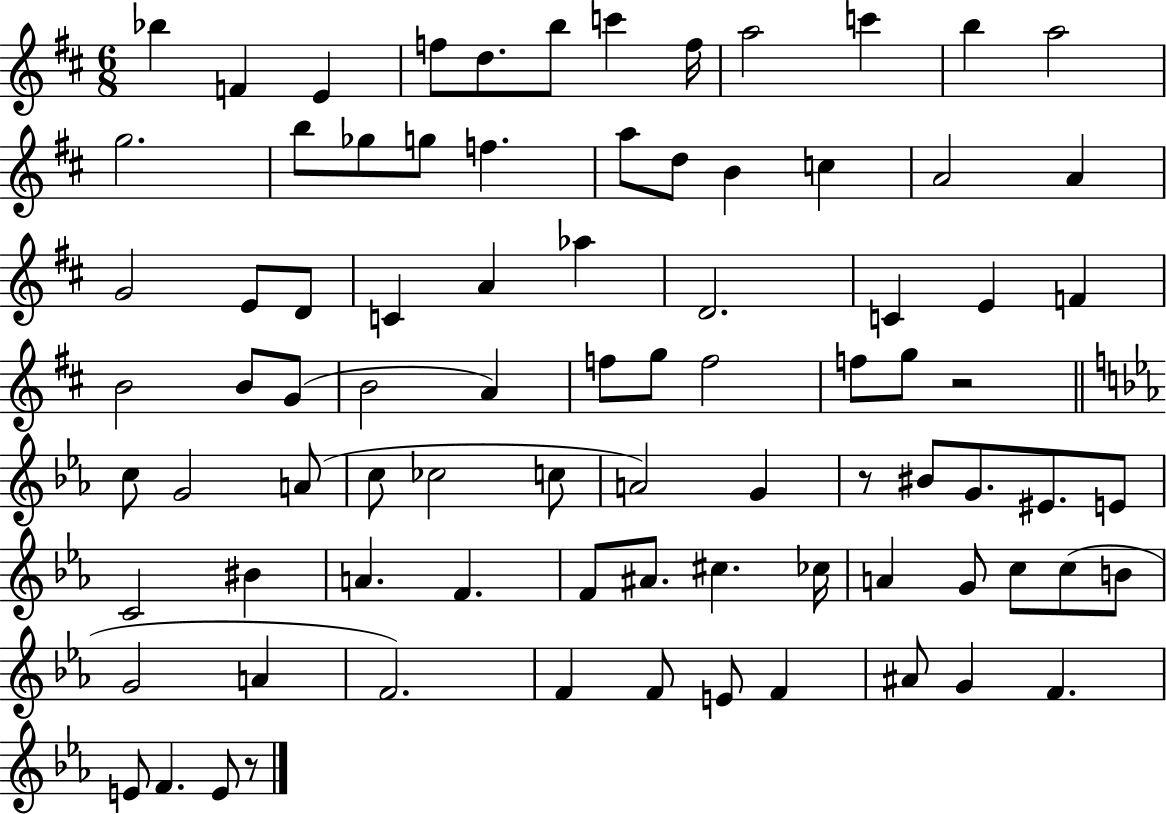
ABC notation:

X:1
T:
M:6/8
L:1/8
K:D
_b2 =F2 E2 | =f d3/2 b =c'2 =f/2 | a4 =c'2 | b2 a4 |
g6 | b _g =g =f3 | a d B2 =c2 | A4 A2 |
G4 E D | =C2 A2 _a2 | D6 | =C2 E2 =F2 |
B4 B (G | B4 A2) | =f g =f4 | =f g z4 ||
K:Cm
c G4 (=A | c _c4 =c | =A4) G2 | z ^B G3/2 ^E3/2 =E |
C4 ^B2 | =A3 F3 | F ^A3/2 ^c3 _c/2 | =A2 G c (c =B |
G4 =A2 | F6) | F2 F =E F2 | ^A G2 F3 |
=E F3 =E z |]